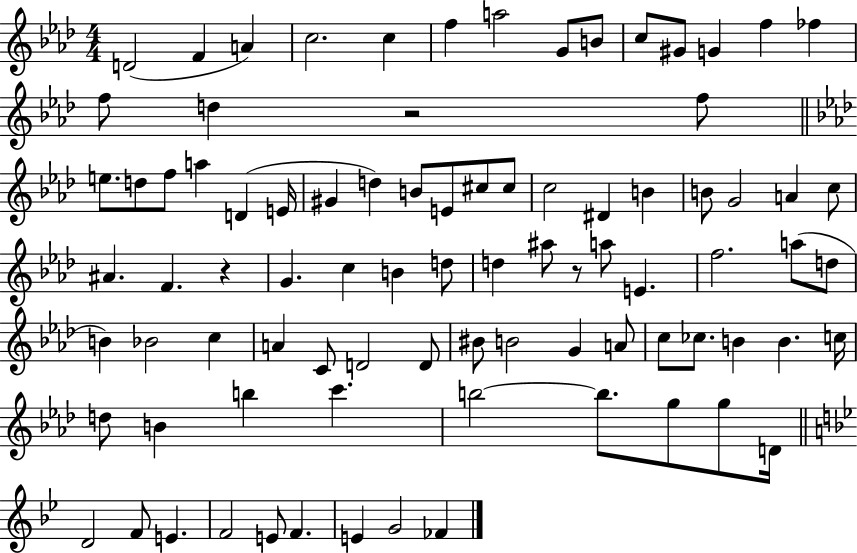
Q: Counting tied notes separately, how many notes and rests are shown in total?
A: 86